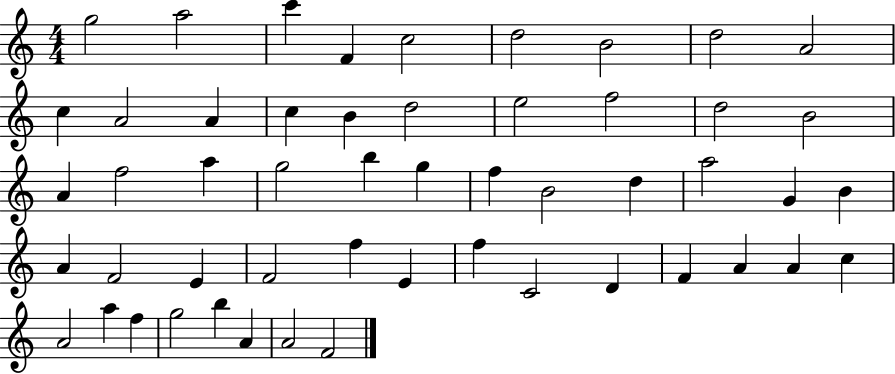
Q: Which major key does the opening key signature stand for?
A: C major